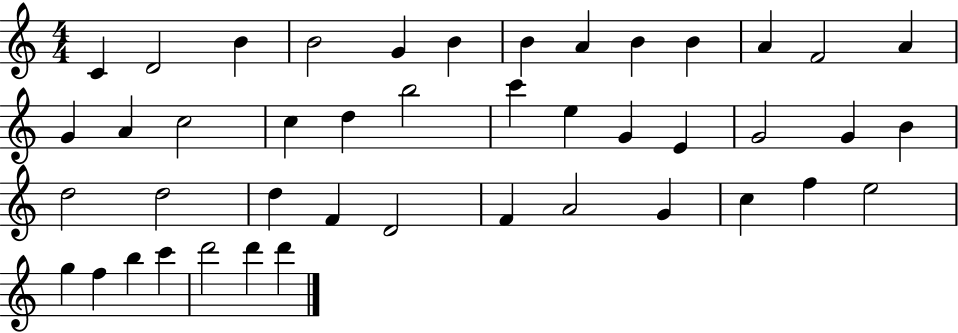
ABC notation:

X:1
T:
M:4/4
L:1/8
K:C
C2 D4 B2 | B4 G2 B2 | B2 A2 B2 B2 | A2 F4 A2 |
G2 A2 c4 | c2 d2 b4 | c'2 e2 G2 E2 | G4 G2 B2 |
d4 d4 | d2 F2 D4 | F2 A4 G2 | c2 f2 e4 |
g2 f2 b2 c'2 | d'4 d'2 d'2 |]